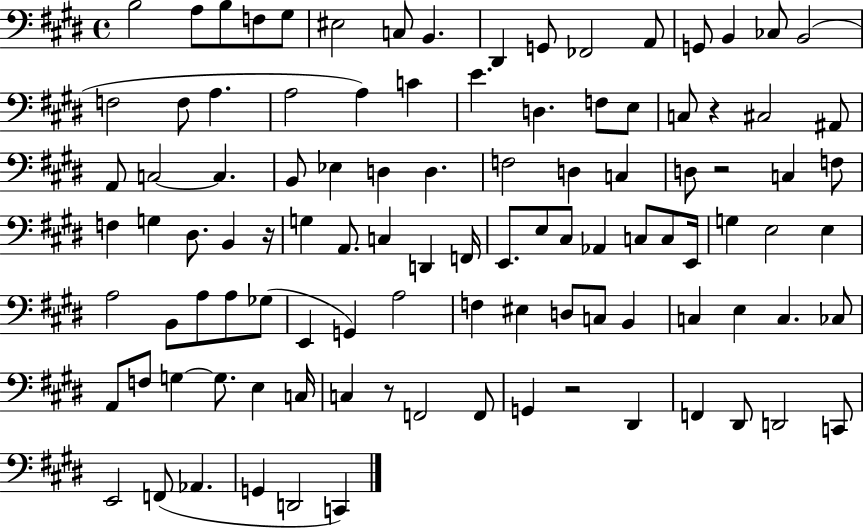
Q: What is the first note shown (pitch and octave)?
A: B3